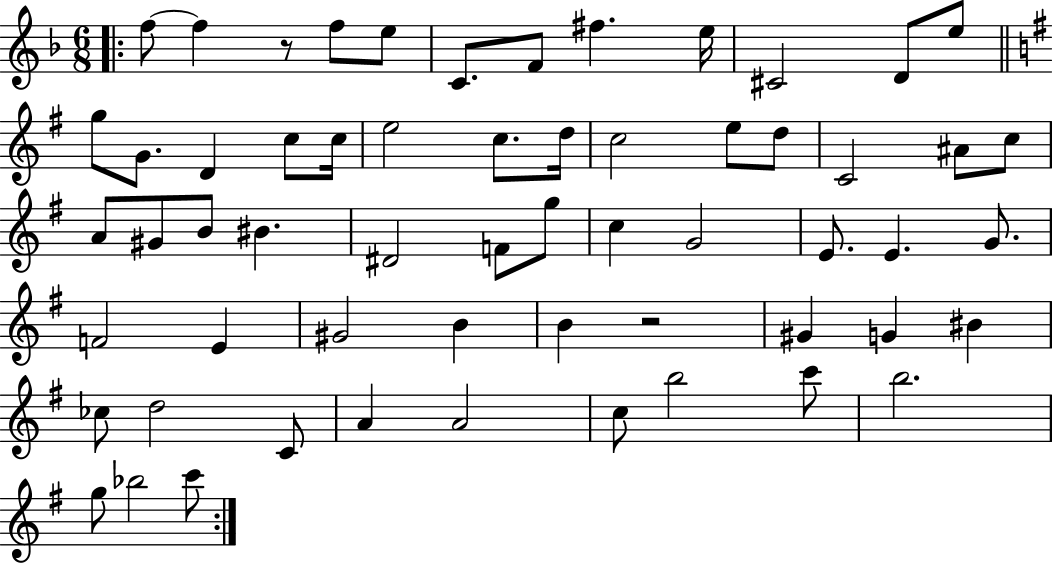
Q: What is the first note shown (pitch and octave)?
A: F5